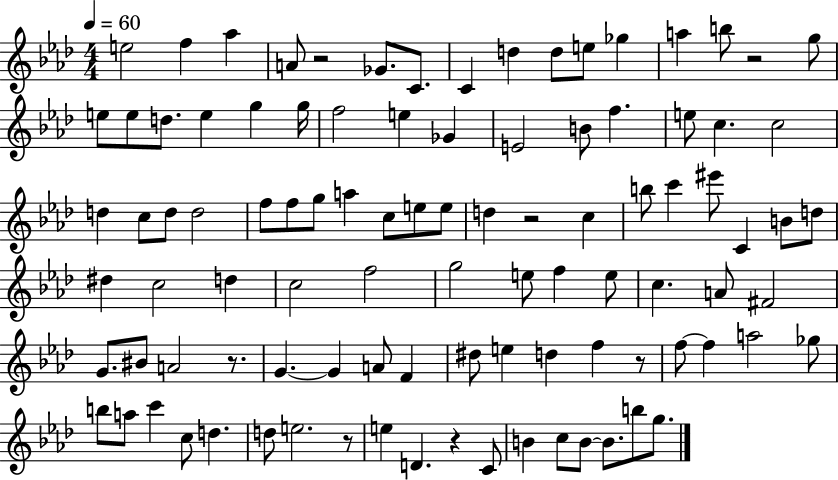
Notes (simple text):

E5/h F5/q Ab5/q A4/e R/h Gb4/e. C4/e. C4/q D5/q D5/e E5/e Gb5/q A5/q B5/e R/h G5/e E5/e E5/e D5/e. E5/q G5/q G5/s F5/h E5/q Gb4/q E4/h B4/e F5/q. E5/e C5/q. C5/h D5/q C5/e D5/e D5/h F5/e F5/e G5/e A5/q C5/e E5/e E5/e D5/q R/h C5/q B5/e C6/q E#6/e C4/q B4/e D5/e D#5/q C5/h D5/q C5/h F5/h G5/h E5/e F5/q E5/e C5/q. A4/e F#4/h G4/e. B#4/e A4/h R/e. G4/q. G4/q A4/e F4/q D#5/e E5/q D5/q F5/q R/e F5/e F5/q A5/h Gb5/e B5/e A5/e C6/q C5/e D5/q. D5/e E5/h. R/e E5/q D4/q. R/q C4/e B4/q C5/e B4/e B4/e. B5/e G5/e.